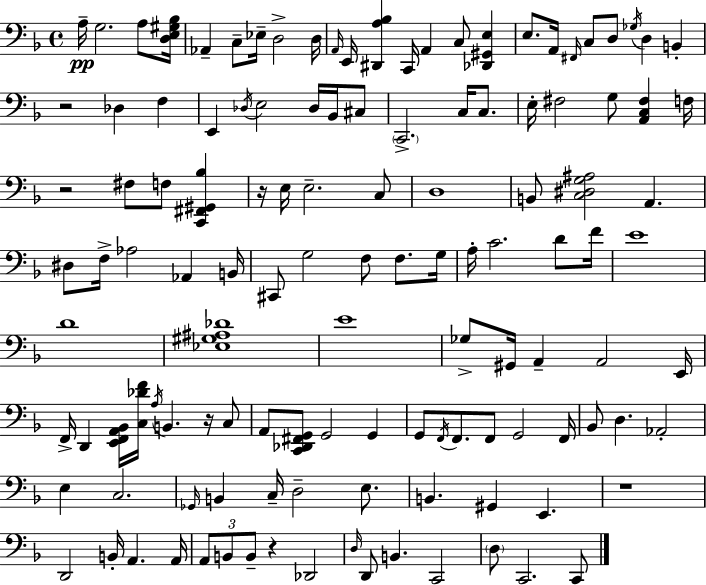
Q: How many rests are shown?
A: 6